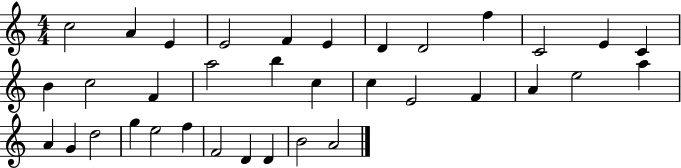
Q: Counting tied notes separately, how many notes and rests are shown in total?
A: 35